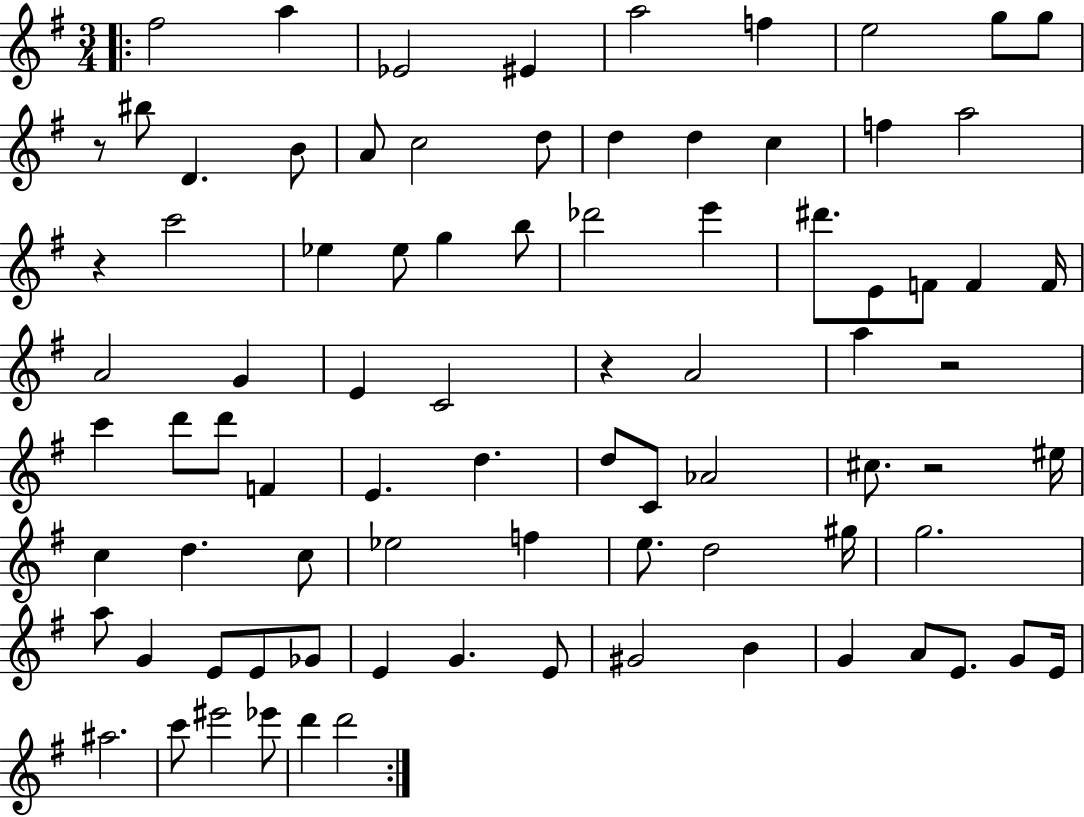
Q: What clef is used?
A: treble